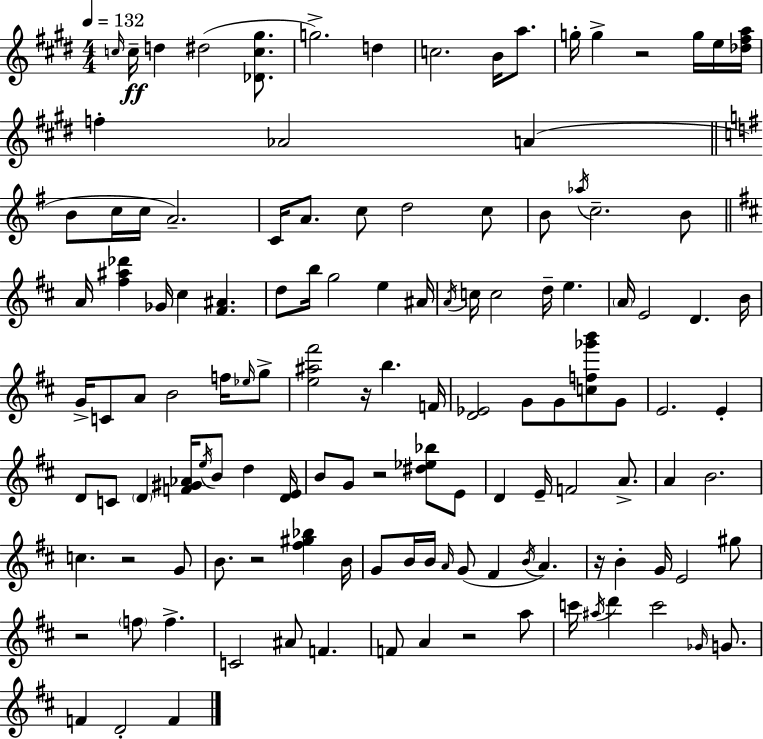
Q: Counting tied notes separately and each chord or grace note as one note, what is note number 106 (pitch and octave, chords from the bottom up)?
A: A#4